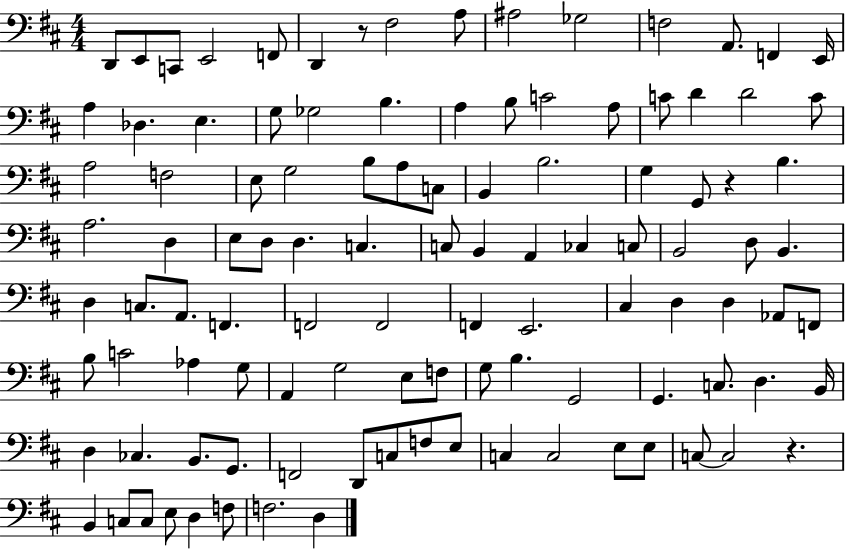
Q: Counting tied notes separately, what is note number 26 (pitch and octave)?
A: D4